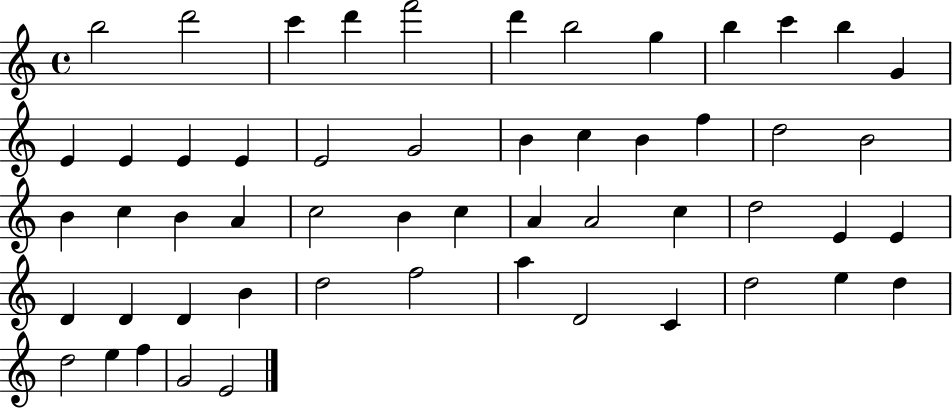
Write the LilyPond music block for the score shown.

{
  \clef treble
  \time 4/4
  \defaultTimeSignature
  \key c \major
  b''2 d'''2 | c'''4 d'''4 f'''2 | d'''4 b''2 g''4 | b''4 c'''4 b''4 g'4 | \break e'4 e'4 e'4 e'4 | e'2 g'2 | b'4 c''4 b'4 f''4 | d''2 b'2 | \break b'4 c''4 b'4 a'4 | c''2 b'4 c''4 | a'4 a'2 c''4 | d''2 e'4 e'4 | \break d'4 d'4 d'4 b'4 | d''2 f''2 | a''4 d'2 c'4 | d''2 e''4 d''4 | \break d''2 e''4 f''4 | g'2 e'2 | \bar "|."
}